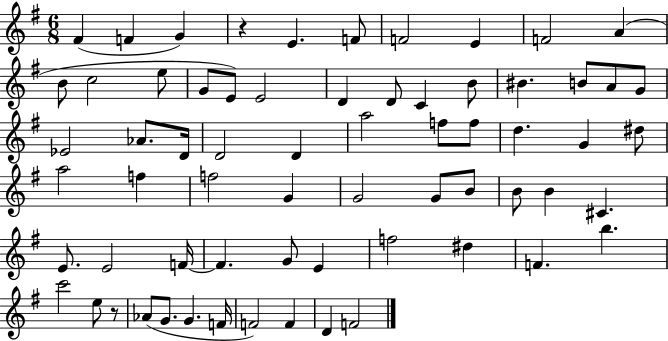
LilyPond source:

{
  \clef treble
  \numericTimeSignature
  \time 6/8
  \key g \major
  fis'4( f'4 g'4) | r4 e'4. f'8 | f'2 e'4 | f'2 a'4( | \break b'8 c''2 e''8 | g'8 e'8) e'2 | d'4 d'8 c'4 b'8 | bis'4. b'8 a'8 g'8 | \break ees'2 aes'8. d'16 | d'2 d'4 | a''2 f''8 f''8 | d''4. g'4 dis''8 | \break a''2 f''4 | f''2 g'4 | g'2 g'8 b'8 | b'8 b'4 cis'4. | \break e'8. e'2 f'16~ | f'4. g'8 e'4 | f''2 dis''4 | f'4. b''4. | \break c'''2 e''8 r8 | aes'8( g'8. g'4. f'16 | f'2) f'4 | d'4 f'2 | \break \bar "|."
}